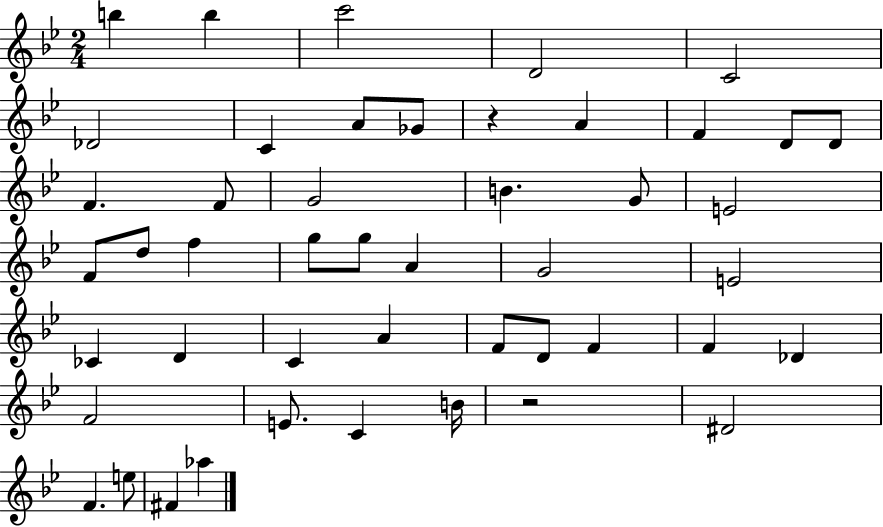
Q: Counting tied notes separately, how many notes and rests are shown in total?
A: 47